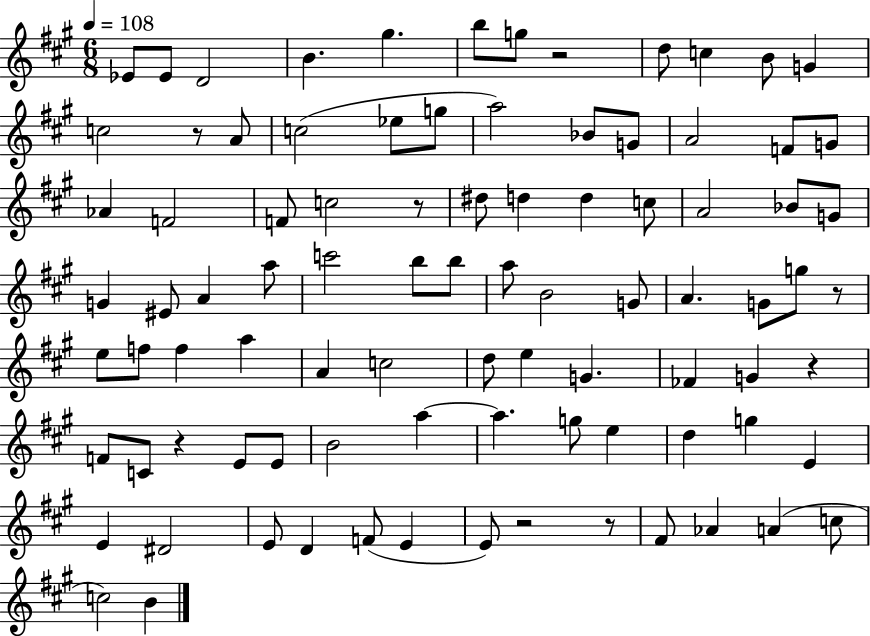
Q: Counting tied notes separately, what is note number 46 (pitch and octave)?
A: G5